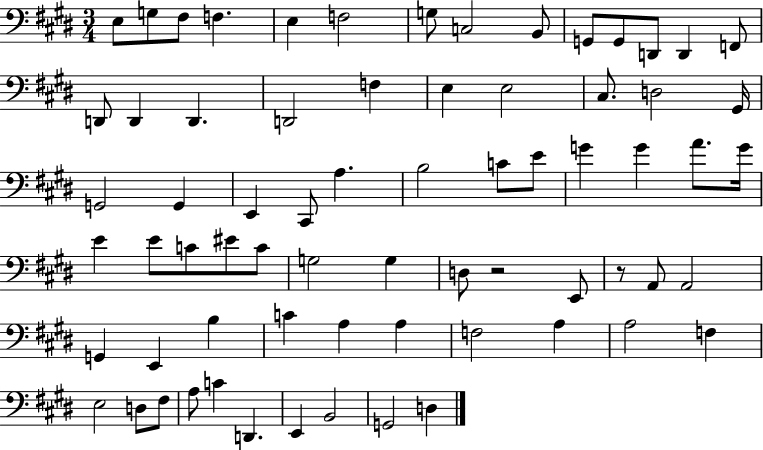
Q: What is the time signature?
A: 3/4